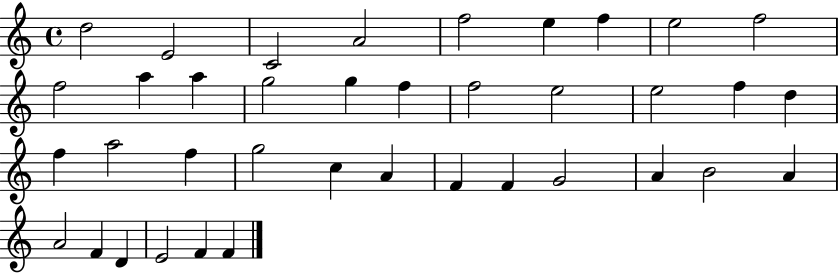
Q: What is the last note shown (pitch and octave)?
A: F4